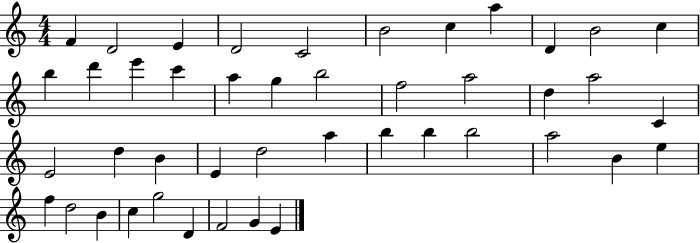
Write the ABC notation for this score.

X:1
T:
M:4/4
L:1/8
K:C
F2 D4 E2 | D4 C4 | B4 c2 a2 | D2 B4 c2 |
b2 d'2 e'2 c'2 | a2 g2 b4 | f4 a4 | d2 a4 C2 |
E4 d2 B2 | E2 d4 a2 | b2 b2 b4 | a4 B2 e2 |
f2 d4 B2 | c2 g4 D2 | F4 G2 E2 |]